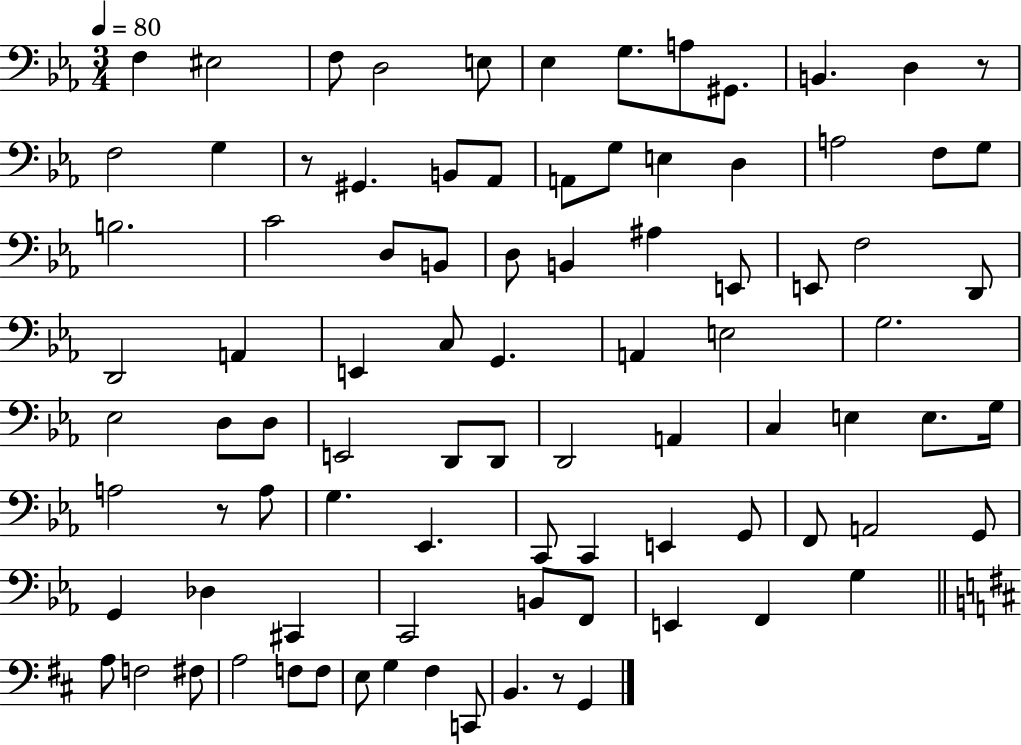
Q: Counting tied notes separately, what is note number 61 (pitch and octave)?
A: E2